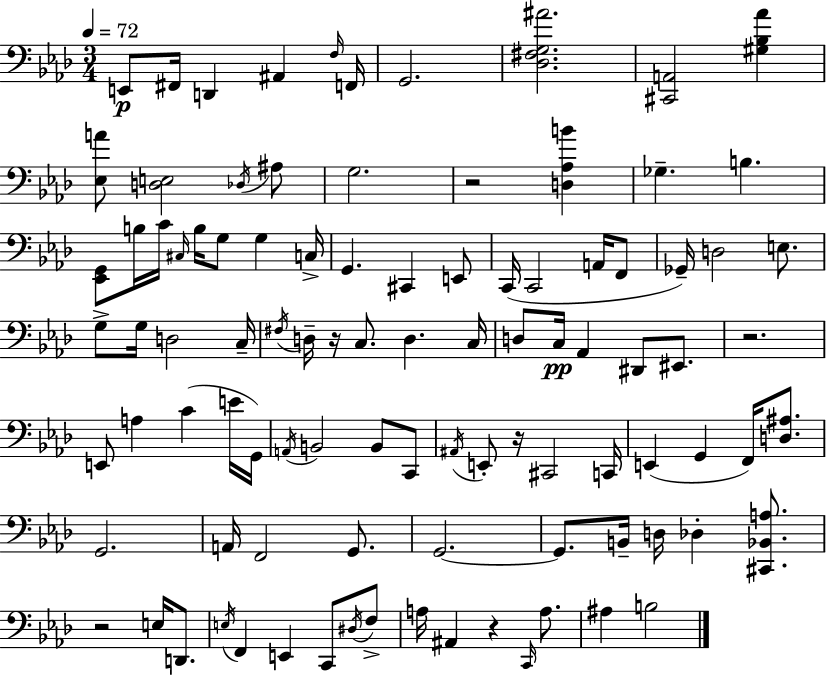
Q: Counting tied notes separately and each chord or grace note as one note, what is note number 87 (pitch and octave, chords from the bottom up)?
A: A#2